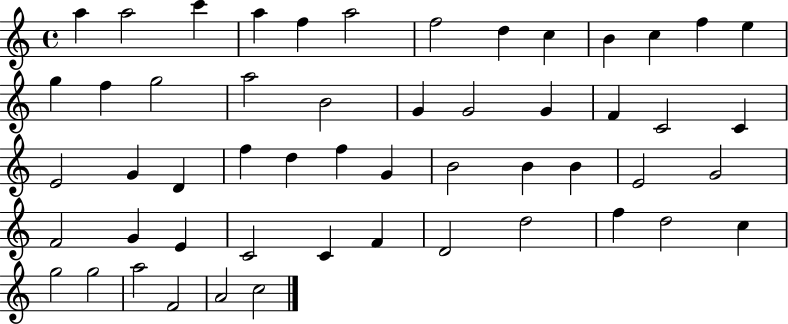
X:1
T:
M:C
L:1/8
K:C
a2 a4 c'2 | a2 f2 a4 | f4 d2 c2 | B2 c2 f2 e2 |
g2 f2 g4 | a4 B4 | G2 G4 G2 | F2 C4 C2 |
E4 G2 D2 | f2 d2 f2 G2 | B4 B2 B2 | E4 G4 |
F4 G2 E2 | C4 C2 F2 | D4 d4 | f2 d4 c2 |
g4 g4 | a4 F4 | A4 c4 |]